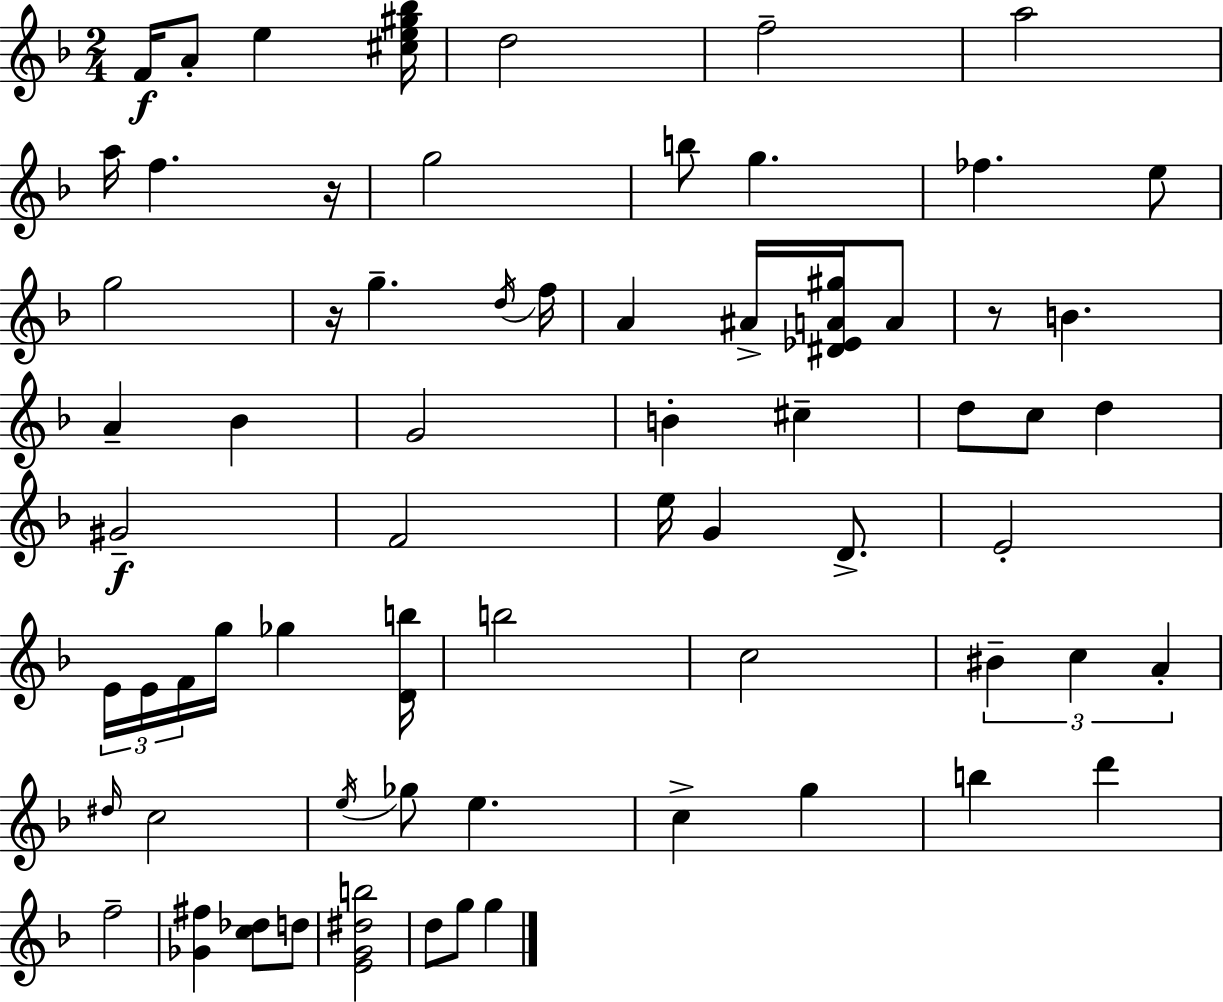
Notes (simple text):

F4/s A4/e E5/q [C#5,E5,G#5,Bb5]/s D5/h F5/h A5/h A5/s F5/q. R/s G5/h B5/e G5/q. Fb5/q. E5/e G5/h R/s G5/q. {D5/s} F5/s A4/q A#4/s [D#4,Eb4,A4,G#5]/s A4/e R/e B4/q. A4/q Bb4/q G4/h B4/q C#5/q D5/e C5/e D5/q G#4/h F4/h E5/s G4/q D4/e. E4/h 3(E4/s E4/s F4/s) G5/s Gb5/q [D4,B5]/s B5/h C5/h 3(B#4/q C5/q A4/q) {D#5/s} C5/h {E5/s} Gb5/e E5/q. C5/q G5/q B5/q D6/q F5/h [Gb4,F#5]/q [C5,Db5]/e D5/e [E4,G4,D#5,B5]/h D5/e G5/e G5/q